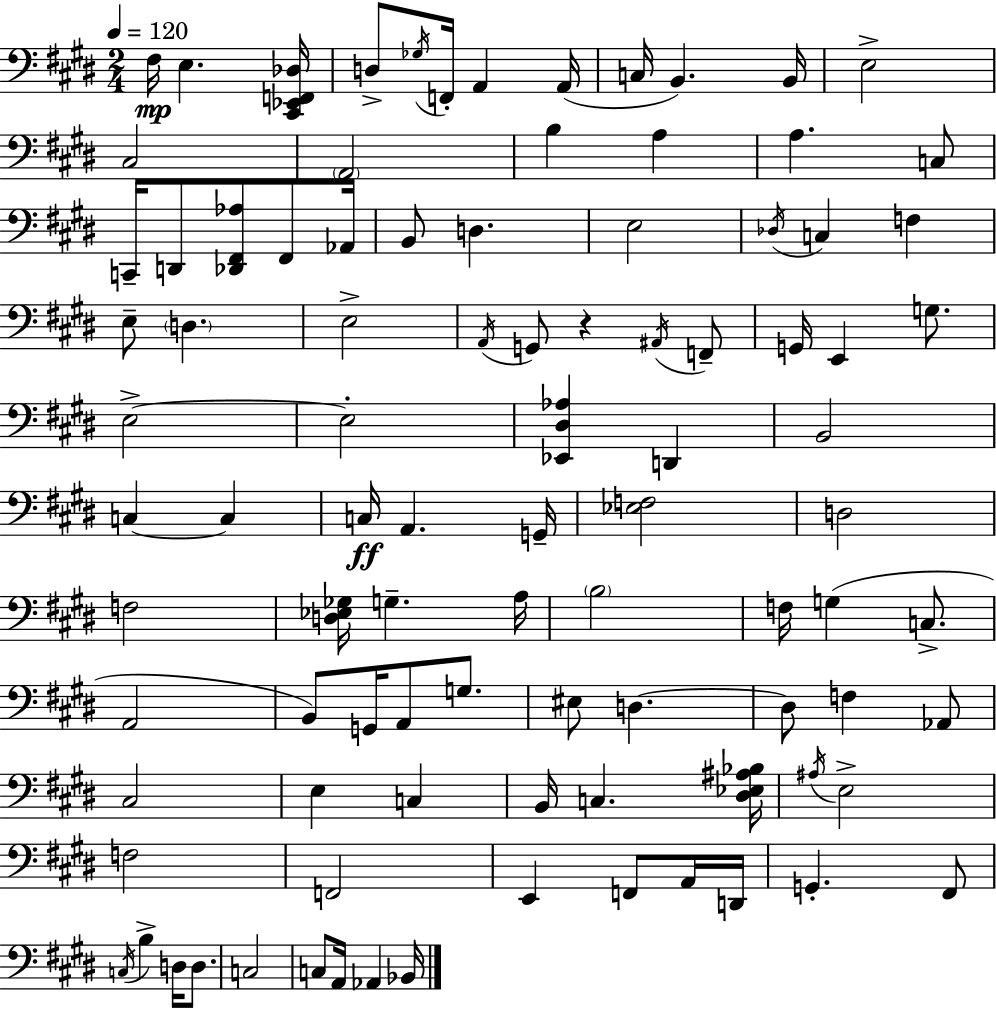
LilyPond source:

{
  \clef bass
  \numericTimeSignature
  \time 2/4
  \key e \major
  \tempo 4 = 120
  fis16\mp e4. <cis, ees, f, des>16 | d8-> \acciaccatura { ges16 } f,16-. a,4 a,16( | c16 b,4.) b,16 | e2-> | \break cis2 | \parenthesize a,2 | b4 a4 | a4. c8 | \break c,16-- d,8 <des, fis, aes>8 fis,8 aes,16 | b,8 d4. | e2 | \acciaccatura { des16 } c4 f4 | \break e8-- \parenthesize d4. | e2-> | \acciaccatura { a,16 } g,8 r4 \acciaccatura { ais,16 } f,8-- | g,16 e,4 g8. | \break e2->~ | e2-. | <ees, dis aes>4 d,4 | b,2 | \break c4~ c4 | c16\ff a,4. g,16-- | <ees f>2 | d2 | \break f2 | <d ees ges>16 g4.-- a16 | \parenthesize b2 | f16 g4( c8.-> | \break a,2 | b,8) g,16 a,8 g8. | eis8 d4.~ | d8 f4 aes,8 | \break cis2 | e4 c4 | b,16 c4. <dis ees ais bes>16 | \acciaccatura { ais16 } e2-> | \break f2 | f,2 | e,4 f,8 a,16 d,16 | g,4.-. fis,8 | \break \acciaccatura { c16 } b4-> d16 d8. | c2 | c8 a,16 aes,4 bes,16 | \bar "|."
}